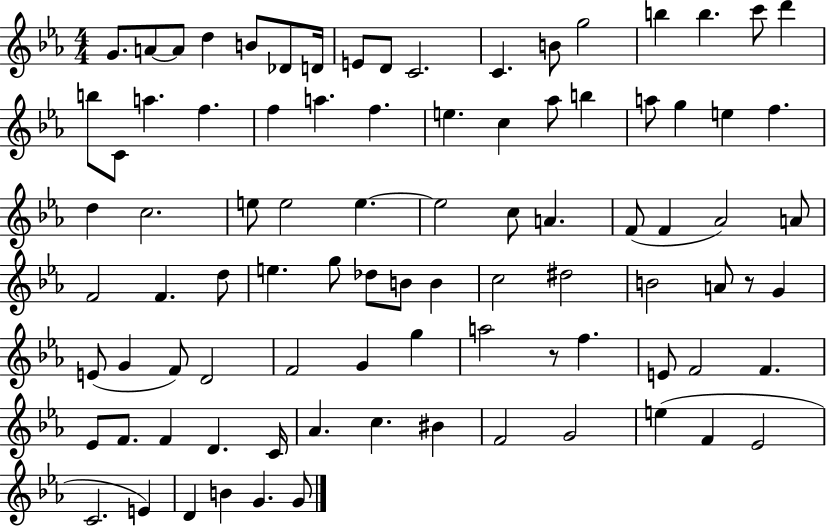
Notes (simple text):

G4/e. A4/e A4/e D5/q B4/e Db4/e D4/s E4/e D4/e C4/h. C4/q. B4/e G5/h B5/q B5/q. C6/e D6/q B5/e C4/e A5/q. F5/q. F5/q A5/q. F5/q. E5/q. C5/q Ab5/e B5/q A5/e G5/q E5/q F5/q. D5/q C5/h. E5/e E5/h E5/q. E5/h C5/e A4/q. F4/e F4/q Ab4/h A4/e F4/h F4/q. D5/e E5/q. G5/e Db5/e B4/e B4/q C5/h D#5/h B4/h A4/e R/e G4/q E4/e G4/q F4/e D4/h F4/h G4/q G5/q A5/h R/e F5/q. E4/e F4/h F4/q. Eb4/e F4/e. F4/q D4/q. C4/s Ab4/q. C5/q. B#4/q F4/h G4/h E5/q F4/q Eb4/h C4/h. E4/q D4/q B4/q G4/q. G4/e